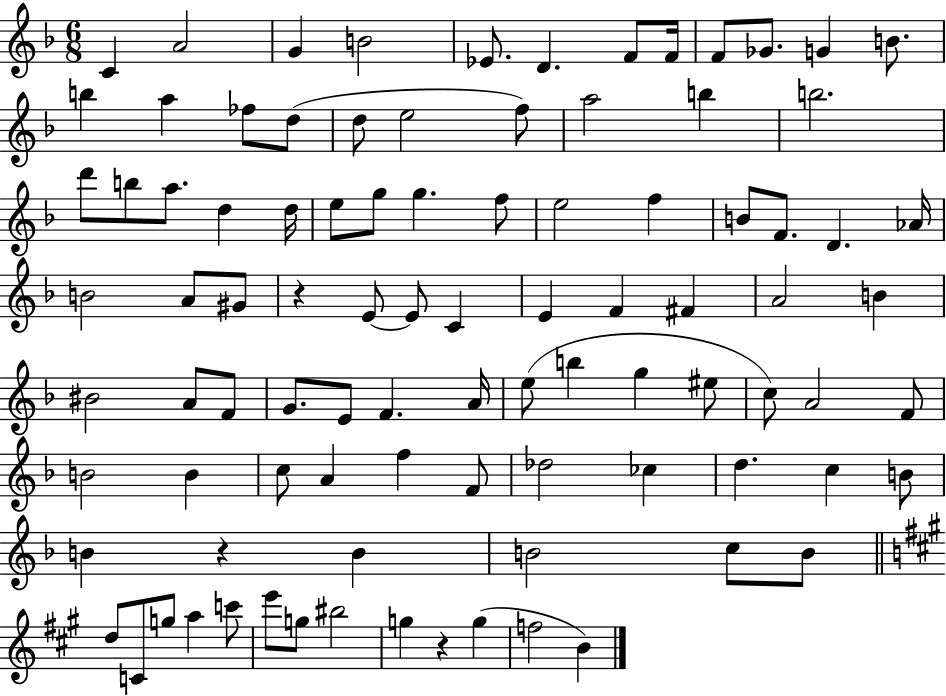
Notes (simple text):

C4/q A4/h G4/q B4/h Eb4/e. D4/q. F4/e F4/s F4/e Gb4/e. G4/q B4/e. B5/q A5/q Fb5/e D5/e D5/e E5/h F5/e A5/h B5/q B5/h. D6/e B5/e A5/e. D5/q D5/s E5/e G5/e G5/q. F5/e E5/h F5/q B4/e F4/e. D4/q. Ab4/s B4/h A4/e G#4/e R/q E4/e E4/e C4/q E4/q F4/q F#4/q A4/h B4/q B#4/h A4/e F4/e G4/e. E4/e F4/q. A4/s E5/e B5/q G5/q E#5/e C5/e A4/h F4/e B4/h B4/q C5/e A4/q F5/q F4/e Db5/h Cb5/q D5/q. C5/q B4/e B4/q R/q B4/q B4/h C5/e B4/e D5/e C4/e G5/e A5/q C6/e E6/e G5/e B#5/h G5/q R/q G5/q F5/h B4/q